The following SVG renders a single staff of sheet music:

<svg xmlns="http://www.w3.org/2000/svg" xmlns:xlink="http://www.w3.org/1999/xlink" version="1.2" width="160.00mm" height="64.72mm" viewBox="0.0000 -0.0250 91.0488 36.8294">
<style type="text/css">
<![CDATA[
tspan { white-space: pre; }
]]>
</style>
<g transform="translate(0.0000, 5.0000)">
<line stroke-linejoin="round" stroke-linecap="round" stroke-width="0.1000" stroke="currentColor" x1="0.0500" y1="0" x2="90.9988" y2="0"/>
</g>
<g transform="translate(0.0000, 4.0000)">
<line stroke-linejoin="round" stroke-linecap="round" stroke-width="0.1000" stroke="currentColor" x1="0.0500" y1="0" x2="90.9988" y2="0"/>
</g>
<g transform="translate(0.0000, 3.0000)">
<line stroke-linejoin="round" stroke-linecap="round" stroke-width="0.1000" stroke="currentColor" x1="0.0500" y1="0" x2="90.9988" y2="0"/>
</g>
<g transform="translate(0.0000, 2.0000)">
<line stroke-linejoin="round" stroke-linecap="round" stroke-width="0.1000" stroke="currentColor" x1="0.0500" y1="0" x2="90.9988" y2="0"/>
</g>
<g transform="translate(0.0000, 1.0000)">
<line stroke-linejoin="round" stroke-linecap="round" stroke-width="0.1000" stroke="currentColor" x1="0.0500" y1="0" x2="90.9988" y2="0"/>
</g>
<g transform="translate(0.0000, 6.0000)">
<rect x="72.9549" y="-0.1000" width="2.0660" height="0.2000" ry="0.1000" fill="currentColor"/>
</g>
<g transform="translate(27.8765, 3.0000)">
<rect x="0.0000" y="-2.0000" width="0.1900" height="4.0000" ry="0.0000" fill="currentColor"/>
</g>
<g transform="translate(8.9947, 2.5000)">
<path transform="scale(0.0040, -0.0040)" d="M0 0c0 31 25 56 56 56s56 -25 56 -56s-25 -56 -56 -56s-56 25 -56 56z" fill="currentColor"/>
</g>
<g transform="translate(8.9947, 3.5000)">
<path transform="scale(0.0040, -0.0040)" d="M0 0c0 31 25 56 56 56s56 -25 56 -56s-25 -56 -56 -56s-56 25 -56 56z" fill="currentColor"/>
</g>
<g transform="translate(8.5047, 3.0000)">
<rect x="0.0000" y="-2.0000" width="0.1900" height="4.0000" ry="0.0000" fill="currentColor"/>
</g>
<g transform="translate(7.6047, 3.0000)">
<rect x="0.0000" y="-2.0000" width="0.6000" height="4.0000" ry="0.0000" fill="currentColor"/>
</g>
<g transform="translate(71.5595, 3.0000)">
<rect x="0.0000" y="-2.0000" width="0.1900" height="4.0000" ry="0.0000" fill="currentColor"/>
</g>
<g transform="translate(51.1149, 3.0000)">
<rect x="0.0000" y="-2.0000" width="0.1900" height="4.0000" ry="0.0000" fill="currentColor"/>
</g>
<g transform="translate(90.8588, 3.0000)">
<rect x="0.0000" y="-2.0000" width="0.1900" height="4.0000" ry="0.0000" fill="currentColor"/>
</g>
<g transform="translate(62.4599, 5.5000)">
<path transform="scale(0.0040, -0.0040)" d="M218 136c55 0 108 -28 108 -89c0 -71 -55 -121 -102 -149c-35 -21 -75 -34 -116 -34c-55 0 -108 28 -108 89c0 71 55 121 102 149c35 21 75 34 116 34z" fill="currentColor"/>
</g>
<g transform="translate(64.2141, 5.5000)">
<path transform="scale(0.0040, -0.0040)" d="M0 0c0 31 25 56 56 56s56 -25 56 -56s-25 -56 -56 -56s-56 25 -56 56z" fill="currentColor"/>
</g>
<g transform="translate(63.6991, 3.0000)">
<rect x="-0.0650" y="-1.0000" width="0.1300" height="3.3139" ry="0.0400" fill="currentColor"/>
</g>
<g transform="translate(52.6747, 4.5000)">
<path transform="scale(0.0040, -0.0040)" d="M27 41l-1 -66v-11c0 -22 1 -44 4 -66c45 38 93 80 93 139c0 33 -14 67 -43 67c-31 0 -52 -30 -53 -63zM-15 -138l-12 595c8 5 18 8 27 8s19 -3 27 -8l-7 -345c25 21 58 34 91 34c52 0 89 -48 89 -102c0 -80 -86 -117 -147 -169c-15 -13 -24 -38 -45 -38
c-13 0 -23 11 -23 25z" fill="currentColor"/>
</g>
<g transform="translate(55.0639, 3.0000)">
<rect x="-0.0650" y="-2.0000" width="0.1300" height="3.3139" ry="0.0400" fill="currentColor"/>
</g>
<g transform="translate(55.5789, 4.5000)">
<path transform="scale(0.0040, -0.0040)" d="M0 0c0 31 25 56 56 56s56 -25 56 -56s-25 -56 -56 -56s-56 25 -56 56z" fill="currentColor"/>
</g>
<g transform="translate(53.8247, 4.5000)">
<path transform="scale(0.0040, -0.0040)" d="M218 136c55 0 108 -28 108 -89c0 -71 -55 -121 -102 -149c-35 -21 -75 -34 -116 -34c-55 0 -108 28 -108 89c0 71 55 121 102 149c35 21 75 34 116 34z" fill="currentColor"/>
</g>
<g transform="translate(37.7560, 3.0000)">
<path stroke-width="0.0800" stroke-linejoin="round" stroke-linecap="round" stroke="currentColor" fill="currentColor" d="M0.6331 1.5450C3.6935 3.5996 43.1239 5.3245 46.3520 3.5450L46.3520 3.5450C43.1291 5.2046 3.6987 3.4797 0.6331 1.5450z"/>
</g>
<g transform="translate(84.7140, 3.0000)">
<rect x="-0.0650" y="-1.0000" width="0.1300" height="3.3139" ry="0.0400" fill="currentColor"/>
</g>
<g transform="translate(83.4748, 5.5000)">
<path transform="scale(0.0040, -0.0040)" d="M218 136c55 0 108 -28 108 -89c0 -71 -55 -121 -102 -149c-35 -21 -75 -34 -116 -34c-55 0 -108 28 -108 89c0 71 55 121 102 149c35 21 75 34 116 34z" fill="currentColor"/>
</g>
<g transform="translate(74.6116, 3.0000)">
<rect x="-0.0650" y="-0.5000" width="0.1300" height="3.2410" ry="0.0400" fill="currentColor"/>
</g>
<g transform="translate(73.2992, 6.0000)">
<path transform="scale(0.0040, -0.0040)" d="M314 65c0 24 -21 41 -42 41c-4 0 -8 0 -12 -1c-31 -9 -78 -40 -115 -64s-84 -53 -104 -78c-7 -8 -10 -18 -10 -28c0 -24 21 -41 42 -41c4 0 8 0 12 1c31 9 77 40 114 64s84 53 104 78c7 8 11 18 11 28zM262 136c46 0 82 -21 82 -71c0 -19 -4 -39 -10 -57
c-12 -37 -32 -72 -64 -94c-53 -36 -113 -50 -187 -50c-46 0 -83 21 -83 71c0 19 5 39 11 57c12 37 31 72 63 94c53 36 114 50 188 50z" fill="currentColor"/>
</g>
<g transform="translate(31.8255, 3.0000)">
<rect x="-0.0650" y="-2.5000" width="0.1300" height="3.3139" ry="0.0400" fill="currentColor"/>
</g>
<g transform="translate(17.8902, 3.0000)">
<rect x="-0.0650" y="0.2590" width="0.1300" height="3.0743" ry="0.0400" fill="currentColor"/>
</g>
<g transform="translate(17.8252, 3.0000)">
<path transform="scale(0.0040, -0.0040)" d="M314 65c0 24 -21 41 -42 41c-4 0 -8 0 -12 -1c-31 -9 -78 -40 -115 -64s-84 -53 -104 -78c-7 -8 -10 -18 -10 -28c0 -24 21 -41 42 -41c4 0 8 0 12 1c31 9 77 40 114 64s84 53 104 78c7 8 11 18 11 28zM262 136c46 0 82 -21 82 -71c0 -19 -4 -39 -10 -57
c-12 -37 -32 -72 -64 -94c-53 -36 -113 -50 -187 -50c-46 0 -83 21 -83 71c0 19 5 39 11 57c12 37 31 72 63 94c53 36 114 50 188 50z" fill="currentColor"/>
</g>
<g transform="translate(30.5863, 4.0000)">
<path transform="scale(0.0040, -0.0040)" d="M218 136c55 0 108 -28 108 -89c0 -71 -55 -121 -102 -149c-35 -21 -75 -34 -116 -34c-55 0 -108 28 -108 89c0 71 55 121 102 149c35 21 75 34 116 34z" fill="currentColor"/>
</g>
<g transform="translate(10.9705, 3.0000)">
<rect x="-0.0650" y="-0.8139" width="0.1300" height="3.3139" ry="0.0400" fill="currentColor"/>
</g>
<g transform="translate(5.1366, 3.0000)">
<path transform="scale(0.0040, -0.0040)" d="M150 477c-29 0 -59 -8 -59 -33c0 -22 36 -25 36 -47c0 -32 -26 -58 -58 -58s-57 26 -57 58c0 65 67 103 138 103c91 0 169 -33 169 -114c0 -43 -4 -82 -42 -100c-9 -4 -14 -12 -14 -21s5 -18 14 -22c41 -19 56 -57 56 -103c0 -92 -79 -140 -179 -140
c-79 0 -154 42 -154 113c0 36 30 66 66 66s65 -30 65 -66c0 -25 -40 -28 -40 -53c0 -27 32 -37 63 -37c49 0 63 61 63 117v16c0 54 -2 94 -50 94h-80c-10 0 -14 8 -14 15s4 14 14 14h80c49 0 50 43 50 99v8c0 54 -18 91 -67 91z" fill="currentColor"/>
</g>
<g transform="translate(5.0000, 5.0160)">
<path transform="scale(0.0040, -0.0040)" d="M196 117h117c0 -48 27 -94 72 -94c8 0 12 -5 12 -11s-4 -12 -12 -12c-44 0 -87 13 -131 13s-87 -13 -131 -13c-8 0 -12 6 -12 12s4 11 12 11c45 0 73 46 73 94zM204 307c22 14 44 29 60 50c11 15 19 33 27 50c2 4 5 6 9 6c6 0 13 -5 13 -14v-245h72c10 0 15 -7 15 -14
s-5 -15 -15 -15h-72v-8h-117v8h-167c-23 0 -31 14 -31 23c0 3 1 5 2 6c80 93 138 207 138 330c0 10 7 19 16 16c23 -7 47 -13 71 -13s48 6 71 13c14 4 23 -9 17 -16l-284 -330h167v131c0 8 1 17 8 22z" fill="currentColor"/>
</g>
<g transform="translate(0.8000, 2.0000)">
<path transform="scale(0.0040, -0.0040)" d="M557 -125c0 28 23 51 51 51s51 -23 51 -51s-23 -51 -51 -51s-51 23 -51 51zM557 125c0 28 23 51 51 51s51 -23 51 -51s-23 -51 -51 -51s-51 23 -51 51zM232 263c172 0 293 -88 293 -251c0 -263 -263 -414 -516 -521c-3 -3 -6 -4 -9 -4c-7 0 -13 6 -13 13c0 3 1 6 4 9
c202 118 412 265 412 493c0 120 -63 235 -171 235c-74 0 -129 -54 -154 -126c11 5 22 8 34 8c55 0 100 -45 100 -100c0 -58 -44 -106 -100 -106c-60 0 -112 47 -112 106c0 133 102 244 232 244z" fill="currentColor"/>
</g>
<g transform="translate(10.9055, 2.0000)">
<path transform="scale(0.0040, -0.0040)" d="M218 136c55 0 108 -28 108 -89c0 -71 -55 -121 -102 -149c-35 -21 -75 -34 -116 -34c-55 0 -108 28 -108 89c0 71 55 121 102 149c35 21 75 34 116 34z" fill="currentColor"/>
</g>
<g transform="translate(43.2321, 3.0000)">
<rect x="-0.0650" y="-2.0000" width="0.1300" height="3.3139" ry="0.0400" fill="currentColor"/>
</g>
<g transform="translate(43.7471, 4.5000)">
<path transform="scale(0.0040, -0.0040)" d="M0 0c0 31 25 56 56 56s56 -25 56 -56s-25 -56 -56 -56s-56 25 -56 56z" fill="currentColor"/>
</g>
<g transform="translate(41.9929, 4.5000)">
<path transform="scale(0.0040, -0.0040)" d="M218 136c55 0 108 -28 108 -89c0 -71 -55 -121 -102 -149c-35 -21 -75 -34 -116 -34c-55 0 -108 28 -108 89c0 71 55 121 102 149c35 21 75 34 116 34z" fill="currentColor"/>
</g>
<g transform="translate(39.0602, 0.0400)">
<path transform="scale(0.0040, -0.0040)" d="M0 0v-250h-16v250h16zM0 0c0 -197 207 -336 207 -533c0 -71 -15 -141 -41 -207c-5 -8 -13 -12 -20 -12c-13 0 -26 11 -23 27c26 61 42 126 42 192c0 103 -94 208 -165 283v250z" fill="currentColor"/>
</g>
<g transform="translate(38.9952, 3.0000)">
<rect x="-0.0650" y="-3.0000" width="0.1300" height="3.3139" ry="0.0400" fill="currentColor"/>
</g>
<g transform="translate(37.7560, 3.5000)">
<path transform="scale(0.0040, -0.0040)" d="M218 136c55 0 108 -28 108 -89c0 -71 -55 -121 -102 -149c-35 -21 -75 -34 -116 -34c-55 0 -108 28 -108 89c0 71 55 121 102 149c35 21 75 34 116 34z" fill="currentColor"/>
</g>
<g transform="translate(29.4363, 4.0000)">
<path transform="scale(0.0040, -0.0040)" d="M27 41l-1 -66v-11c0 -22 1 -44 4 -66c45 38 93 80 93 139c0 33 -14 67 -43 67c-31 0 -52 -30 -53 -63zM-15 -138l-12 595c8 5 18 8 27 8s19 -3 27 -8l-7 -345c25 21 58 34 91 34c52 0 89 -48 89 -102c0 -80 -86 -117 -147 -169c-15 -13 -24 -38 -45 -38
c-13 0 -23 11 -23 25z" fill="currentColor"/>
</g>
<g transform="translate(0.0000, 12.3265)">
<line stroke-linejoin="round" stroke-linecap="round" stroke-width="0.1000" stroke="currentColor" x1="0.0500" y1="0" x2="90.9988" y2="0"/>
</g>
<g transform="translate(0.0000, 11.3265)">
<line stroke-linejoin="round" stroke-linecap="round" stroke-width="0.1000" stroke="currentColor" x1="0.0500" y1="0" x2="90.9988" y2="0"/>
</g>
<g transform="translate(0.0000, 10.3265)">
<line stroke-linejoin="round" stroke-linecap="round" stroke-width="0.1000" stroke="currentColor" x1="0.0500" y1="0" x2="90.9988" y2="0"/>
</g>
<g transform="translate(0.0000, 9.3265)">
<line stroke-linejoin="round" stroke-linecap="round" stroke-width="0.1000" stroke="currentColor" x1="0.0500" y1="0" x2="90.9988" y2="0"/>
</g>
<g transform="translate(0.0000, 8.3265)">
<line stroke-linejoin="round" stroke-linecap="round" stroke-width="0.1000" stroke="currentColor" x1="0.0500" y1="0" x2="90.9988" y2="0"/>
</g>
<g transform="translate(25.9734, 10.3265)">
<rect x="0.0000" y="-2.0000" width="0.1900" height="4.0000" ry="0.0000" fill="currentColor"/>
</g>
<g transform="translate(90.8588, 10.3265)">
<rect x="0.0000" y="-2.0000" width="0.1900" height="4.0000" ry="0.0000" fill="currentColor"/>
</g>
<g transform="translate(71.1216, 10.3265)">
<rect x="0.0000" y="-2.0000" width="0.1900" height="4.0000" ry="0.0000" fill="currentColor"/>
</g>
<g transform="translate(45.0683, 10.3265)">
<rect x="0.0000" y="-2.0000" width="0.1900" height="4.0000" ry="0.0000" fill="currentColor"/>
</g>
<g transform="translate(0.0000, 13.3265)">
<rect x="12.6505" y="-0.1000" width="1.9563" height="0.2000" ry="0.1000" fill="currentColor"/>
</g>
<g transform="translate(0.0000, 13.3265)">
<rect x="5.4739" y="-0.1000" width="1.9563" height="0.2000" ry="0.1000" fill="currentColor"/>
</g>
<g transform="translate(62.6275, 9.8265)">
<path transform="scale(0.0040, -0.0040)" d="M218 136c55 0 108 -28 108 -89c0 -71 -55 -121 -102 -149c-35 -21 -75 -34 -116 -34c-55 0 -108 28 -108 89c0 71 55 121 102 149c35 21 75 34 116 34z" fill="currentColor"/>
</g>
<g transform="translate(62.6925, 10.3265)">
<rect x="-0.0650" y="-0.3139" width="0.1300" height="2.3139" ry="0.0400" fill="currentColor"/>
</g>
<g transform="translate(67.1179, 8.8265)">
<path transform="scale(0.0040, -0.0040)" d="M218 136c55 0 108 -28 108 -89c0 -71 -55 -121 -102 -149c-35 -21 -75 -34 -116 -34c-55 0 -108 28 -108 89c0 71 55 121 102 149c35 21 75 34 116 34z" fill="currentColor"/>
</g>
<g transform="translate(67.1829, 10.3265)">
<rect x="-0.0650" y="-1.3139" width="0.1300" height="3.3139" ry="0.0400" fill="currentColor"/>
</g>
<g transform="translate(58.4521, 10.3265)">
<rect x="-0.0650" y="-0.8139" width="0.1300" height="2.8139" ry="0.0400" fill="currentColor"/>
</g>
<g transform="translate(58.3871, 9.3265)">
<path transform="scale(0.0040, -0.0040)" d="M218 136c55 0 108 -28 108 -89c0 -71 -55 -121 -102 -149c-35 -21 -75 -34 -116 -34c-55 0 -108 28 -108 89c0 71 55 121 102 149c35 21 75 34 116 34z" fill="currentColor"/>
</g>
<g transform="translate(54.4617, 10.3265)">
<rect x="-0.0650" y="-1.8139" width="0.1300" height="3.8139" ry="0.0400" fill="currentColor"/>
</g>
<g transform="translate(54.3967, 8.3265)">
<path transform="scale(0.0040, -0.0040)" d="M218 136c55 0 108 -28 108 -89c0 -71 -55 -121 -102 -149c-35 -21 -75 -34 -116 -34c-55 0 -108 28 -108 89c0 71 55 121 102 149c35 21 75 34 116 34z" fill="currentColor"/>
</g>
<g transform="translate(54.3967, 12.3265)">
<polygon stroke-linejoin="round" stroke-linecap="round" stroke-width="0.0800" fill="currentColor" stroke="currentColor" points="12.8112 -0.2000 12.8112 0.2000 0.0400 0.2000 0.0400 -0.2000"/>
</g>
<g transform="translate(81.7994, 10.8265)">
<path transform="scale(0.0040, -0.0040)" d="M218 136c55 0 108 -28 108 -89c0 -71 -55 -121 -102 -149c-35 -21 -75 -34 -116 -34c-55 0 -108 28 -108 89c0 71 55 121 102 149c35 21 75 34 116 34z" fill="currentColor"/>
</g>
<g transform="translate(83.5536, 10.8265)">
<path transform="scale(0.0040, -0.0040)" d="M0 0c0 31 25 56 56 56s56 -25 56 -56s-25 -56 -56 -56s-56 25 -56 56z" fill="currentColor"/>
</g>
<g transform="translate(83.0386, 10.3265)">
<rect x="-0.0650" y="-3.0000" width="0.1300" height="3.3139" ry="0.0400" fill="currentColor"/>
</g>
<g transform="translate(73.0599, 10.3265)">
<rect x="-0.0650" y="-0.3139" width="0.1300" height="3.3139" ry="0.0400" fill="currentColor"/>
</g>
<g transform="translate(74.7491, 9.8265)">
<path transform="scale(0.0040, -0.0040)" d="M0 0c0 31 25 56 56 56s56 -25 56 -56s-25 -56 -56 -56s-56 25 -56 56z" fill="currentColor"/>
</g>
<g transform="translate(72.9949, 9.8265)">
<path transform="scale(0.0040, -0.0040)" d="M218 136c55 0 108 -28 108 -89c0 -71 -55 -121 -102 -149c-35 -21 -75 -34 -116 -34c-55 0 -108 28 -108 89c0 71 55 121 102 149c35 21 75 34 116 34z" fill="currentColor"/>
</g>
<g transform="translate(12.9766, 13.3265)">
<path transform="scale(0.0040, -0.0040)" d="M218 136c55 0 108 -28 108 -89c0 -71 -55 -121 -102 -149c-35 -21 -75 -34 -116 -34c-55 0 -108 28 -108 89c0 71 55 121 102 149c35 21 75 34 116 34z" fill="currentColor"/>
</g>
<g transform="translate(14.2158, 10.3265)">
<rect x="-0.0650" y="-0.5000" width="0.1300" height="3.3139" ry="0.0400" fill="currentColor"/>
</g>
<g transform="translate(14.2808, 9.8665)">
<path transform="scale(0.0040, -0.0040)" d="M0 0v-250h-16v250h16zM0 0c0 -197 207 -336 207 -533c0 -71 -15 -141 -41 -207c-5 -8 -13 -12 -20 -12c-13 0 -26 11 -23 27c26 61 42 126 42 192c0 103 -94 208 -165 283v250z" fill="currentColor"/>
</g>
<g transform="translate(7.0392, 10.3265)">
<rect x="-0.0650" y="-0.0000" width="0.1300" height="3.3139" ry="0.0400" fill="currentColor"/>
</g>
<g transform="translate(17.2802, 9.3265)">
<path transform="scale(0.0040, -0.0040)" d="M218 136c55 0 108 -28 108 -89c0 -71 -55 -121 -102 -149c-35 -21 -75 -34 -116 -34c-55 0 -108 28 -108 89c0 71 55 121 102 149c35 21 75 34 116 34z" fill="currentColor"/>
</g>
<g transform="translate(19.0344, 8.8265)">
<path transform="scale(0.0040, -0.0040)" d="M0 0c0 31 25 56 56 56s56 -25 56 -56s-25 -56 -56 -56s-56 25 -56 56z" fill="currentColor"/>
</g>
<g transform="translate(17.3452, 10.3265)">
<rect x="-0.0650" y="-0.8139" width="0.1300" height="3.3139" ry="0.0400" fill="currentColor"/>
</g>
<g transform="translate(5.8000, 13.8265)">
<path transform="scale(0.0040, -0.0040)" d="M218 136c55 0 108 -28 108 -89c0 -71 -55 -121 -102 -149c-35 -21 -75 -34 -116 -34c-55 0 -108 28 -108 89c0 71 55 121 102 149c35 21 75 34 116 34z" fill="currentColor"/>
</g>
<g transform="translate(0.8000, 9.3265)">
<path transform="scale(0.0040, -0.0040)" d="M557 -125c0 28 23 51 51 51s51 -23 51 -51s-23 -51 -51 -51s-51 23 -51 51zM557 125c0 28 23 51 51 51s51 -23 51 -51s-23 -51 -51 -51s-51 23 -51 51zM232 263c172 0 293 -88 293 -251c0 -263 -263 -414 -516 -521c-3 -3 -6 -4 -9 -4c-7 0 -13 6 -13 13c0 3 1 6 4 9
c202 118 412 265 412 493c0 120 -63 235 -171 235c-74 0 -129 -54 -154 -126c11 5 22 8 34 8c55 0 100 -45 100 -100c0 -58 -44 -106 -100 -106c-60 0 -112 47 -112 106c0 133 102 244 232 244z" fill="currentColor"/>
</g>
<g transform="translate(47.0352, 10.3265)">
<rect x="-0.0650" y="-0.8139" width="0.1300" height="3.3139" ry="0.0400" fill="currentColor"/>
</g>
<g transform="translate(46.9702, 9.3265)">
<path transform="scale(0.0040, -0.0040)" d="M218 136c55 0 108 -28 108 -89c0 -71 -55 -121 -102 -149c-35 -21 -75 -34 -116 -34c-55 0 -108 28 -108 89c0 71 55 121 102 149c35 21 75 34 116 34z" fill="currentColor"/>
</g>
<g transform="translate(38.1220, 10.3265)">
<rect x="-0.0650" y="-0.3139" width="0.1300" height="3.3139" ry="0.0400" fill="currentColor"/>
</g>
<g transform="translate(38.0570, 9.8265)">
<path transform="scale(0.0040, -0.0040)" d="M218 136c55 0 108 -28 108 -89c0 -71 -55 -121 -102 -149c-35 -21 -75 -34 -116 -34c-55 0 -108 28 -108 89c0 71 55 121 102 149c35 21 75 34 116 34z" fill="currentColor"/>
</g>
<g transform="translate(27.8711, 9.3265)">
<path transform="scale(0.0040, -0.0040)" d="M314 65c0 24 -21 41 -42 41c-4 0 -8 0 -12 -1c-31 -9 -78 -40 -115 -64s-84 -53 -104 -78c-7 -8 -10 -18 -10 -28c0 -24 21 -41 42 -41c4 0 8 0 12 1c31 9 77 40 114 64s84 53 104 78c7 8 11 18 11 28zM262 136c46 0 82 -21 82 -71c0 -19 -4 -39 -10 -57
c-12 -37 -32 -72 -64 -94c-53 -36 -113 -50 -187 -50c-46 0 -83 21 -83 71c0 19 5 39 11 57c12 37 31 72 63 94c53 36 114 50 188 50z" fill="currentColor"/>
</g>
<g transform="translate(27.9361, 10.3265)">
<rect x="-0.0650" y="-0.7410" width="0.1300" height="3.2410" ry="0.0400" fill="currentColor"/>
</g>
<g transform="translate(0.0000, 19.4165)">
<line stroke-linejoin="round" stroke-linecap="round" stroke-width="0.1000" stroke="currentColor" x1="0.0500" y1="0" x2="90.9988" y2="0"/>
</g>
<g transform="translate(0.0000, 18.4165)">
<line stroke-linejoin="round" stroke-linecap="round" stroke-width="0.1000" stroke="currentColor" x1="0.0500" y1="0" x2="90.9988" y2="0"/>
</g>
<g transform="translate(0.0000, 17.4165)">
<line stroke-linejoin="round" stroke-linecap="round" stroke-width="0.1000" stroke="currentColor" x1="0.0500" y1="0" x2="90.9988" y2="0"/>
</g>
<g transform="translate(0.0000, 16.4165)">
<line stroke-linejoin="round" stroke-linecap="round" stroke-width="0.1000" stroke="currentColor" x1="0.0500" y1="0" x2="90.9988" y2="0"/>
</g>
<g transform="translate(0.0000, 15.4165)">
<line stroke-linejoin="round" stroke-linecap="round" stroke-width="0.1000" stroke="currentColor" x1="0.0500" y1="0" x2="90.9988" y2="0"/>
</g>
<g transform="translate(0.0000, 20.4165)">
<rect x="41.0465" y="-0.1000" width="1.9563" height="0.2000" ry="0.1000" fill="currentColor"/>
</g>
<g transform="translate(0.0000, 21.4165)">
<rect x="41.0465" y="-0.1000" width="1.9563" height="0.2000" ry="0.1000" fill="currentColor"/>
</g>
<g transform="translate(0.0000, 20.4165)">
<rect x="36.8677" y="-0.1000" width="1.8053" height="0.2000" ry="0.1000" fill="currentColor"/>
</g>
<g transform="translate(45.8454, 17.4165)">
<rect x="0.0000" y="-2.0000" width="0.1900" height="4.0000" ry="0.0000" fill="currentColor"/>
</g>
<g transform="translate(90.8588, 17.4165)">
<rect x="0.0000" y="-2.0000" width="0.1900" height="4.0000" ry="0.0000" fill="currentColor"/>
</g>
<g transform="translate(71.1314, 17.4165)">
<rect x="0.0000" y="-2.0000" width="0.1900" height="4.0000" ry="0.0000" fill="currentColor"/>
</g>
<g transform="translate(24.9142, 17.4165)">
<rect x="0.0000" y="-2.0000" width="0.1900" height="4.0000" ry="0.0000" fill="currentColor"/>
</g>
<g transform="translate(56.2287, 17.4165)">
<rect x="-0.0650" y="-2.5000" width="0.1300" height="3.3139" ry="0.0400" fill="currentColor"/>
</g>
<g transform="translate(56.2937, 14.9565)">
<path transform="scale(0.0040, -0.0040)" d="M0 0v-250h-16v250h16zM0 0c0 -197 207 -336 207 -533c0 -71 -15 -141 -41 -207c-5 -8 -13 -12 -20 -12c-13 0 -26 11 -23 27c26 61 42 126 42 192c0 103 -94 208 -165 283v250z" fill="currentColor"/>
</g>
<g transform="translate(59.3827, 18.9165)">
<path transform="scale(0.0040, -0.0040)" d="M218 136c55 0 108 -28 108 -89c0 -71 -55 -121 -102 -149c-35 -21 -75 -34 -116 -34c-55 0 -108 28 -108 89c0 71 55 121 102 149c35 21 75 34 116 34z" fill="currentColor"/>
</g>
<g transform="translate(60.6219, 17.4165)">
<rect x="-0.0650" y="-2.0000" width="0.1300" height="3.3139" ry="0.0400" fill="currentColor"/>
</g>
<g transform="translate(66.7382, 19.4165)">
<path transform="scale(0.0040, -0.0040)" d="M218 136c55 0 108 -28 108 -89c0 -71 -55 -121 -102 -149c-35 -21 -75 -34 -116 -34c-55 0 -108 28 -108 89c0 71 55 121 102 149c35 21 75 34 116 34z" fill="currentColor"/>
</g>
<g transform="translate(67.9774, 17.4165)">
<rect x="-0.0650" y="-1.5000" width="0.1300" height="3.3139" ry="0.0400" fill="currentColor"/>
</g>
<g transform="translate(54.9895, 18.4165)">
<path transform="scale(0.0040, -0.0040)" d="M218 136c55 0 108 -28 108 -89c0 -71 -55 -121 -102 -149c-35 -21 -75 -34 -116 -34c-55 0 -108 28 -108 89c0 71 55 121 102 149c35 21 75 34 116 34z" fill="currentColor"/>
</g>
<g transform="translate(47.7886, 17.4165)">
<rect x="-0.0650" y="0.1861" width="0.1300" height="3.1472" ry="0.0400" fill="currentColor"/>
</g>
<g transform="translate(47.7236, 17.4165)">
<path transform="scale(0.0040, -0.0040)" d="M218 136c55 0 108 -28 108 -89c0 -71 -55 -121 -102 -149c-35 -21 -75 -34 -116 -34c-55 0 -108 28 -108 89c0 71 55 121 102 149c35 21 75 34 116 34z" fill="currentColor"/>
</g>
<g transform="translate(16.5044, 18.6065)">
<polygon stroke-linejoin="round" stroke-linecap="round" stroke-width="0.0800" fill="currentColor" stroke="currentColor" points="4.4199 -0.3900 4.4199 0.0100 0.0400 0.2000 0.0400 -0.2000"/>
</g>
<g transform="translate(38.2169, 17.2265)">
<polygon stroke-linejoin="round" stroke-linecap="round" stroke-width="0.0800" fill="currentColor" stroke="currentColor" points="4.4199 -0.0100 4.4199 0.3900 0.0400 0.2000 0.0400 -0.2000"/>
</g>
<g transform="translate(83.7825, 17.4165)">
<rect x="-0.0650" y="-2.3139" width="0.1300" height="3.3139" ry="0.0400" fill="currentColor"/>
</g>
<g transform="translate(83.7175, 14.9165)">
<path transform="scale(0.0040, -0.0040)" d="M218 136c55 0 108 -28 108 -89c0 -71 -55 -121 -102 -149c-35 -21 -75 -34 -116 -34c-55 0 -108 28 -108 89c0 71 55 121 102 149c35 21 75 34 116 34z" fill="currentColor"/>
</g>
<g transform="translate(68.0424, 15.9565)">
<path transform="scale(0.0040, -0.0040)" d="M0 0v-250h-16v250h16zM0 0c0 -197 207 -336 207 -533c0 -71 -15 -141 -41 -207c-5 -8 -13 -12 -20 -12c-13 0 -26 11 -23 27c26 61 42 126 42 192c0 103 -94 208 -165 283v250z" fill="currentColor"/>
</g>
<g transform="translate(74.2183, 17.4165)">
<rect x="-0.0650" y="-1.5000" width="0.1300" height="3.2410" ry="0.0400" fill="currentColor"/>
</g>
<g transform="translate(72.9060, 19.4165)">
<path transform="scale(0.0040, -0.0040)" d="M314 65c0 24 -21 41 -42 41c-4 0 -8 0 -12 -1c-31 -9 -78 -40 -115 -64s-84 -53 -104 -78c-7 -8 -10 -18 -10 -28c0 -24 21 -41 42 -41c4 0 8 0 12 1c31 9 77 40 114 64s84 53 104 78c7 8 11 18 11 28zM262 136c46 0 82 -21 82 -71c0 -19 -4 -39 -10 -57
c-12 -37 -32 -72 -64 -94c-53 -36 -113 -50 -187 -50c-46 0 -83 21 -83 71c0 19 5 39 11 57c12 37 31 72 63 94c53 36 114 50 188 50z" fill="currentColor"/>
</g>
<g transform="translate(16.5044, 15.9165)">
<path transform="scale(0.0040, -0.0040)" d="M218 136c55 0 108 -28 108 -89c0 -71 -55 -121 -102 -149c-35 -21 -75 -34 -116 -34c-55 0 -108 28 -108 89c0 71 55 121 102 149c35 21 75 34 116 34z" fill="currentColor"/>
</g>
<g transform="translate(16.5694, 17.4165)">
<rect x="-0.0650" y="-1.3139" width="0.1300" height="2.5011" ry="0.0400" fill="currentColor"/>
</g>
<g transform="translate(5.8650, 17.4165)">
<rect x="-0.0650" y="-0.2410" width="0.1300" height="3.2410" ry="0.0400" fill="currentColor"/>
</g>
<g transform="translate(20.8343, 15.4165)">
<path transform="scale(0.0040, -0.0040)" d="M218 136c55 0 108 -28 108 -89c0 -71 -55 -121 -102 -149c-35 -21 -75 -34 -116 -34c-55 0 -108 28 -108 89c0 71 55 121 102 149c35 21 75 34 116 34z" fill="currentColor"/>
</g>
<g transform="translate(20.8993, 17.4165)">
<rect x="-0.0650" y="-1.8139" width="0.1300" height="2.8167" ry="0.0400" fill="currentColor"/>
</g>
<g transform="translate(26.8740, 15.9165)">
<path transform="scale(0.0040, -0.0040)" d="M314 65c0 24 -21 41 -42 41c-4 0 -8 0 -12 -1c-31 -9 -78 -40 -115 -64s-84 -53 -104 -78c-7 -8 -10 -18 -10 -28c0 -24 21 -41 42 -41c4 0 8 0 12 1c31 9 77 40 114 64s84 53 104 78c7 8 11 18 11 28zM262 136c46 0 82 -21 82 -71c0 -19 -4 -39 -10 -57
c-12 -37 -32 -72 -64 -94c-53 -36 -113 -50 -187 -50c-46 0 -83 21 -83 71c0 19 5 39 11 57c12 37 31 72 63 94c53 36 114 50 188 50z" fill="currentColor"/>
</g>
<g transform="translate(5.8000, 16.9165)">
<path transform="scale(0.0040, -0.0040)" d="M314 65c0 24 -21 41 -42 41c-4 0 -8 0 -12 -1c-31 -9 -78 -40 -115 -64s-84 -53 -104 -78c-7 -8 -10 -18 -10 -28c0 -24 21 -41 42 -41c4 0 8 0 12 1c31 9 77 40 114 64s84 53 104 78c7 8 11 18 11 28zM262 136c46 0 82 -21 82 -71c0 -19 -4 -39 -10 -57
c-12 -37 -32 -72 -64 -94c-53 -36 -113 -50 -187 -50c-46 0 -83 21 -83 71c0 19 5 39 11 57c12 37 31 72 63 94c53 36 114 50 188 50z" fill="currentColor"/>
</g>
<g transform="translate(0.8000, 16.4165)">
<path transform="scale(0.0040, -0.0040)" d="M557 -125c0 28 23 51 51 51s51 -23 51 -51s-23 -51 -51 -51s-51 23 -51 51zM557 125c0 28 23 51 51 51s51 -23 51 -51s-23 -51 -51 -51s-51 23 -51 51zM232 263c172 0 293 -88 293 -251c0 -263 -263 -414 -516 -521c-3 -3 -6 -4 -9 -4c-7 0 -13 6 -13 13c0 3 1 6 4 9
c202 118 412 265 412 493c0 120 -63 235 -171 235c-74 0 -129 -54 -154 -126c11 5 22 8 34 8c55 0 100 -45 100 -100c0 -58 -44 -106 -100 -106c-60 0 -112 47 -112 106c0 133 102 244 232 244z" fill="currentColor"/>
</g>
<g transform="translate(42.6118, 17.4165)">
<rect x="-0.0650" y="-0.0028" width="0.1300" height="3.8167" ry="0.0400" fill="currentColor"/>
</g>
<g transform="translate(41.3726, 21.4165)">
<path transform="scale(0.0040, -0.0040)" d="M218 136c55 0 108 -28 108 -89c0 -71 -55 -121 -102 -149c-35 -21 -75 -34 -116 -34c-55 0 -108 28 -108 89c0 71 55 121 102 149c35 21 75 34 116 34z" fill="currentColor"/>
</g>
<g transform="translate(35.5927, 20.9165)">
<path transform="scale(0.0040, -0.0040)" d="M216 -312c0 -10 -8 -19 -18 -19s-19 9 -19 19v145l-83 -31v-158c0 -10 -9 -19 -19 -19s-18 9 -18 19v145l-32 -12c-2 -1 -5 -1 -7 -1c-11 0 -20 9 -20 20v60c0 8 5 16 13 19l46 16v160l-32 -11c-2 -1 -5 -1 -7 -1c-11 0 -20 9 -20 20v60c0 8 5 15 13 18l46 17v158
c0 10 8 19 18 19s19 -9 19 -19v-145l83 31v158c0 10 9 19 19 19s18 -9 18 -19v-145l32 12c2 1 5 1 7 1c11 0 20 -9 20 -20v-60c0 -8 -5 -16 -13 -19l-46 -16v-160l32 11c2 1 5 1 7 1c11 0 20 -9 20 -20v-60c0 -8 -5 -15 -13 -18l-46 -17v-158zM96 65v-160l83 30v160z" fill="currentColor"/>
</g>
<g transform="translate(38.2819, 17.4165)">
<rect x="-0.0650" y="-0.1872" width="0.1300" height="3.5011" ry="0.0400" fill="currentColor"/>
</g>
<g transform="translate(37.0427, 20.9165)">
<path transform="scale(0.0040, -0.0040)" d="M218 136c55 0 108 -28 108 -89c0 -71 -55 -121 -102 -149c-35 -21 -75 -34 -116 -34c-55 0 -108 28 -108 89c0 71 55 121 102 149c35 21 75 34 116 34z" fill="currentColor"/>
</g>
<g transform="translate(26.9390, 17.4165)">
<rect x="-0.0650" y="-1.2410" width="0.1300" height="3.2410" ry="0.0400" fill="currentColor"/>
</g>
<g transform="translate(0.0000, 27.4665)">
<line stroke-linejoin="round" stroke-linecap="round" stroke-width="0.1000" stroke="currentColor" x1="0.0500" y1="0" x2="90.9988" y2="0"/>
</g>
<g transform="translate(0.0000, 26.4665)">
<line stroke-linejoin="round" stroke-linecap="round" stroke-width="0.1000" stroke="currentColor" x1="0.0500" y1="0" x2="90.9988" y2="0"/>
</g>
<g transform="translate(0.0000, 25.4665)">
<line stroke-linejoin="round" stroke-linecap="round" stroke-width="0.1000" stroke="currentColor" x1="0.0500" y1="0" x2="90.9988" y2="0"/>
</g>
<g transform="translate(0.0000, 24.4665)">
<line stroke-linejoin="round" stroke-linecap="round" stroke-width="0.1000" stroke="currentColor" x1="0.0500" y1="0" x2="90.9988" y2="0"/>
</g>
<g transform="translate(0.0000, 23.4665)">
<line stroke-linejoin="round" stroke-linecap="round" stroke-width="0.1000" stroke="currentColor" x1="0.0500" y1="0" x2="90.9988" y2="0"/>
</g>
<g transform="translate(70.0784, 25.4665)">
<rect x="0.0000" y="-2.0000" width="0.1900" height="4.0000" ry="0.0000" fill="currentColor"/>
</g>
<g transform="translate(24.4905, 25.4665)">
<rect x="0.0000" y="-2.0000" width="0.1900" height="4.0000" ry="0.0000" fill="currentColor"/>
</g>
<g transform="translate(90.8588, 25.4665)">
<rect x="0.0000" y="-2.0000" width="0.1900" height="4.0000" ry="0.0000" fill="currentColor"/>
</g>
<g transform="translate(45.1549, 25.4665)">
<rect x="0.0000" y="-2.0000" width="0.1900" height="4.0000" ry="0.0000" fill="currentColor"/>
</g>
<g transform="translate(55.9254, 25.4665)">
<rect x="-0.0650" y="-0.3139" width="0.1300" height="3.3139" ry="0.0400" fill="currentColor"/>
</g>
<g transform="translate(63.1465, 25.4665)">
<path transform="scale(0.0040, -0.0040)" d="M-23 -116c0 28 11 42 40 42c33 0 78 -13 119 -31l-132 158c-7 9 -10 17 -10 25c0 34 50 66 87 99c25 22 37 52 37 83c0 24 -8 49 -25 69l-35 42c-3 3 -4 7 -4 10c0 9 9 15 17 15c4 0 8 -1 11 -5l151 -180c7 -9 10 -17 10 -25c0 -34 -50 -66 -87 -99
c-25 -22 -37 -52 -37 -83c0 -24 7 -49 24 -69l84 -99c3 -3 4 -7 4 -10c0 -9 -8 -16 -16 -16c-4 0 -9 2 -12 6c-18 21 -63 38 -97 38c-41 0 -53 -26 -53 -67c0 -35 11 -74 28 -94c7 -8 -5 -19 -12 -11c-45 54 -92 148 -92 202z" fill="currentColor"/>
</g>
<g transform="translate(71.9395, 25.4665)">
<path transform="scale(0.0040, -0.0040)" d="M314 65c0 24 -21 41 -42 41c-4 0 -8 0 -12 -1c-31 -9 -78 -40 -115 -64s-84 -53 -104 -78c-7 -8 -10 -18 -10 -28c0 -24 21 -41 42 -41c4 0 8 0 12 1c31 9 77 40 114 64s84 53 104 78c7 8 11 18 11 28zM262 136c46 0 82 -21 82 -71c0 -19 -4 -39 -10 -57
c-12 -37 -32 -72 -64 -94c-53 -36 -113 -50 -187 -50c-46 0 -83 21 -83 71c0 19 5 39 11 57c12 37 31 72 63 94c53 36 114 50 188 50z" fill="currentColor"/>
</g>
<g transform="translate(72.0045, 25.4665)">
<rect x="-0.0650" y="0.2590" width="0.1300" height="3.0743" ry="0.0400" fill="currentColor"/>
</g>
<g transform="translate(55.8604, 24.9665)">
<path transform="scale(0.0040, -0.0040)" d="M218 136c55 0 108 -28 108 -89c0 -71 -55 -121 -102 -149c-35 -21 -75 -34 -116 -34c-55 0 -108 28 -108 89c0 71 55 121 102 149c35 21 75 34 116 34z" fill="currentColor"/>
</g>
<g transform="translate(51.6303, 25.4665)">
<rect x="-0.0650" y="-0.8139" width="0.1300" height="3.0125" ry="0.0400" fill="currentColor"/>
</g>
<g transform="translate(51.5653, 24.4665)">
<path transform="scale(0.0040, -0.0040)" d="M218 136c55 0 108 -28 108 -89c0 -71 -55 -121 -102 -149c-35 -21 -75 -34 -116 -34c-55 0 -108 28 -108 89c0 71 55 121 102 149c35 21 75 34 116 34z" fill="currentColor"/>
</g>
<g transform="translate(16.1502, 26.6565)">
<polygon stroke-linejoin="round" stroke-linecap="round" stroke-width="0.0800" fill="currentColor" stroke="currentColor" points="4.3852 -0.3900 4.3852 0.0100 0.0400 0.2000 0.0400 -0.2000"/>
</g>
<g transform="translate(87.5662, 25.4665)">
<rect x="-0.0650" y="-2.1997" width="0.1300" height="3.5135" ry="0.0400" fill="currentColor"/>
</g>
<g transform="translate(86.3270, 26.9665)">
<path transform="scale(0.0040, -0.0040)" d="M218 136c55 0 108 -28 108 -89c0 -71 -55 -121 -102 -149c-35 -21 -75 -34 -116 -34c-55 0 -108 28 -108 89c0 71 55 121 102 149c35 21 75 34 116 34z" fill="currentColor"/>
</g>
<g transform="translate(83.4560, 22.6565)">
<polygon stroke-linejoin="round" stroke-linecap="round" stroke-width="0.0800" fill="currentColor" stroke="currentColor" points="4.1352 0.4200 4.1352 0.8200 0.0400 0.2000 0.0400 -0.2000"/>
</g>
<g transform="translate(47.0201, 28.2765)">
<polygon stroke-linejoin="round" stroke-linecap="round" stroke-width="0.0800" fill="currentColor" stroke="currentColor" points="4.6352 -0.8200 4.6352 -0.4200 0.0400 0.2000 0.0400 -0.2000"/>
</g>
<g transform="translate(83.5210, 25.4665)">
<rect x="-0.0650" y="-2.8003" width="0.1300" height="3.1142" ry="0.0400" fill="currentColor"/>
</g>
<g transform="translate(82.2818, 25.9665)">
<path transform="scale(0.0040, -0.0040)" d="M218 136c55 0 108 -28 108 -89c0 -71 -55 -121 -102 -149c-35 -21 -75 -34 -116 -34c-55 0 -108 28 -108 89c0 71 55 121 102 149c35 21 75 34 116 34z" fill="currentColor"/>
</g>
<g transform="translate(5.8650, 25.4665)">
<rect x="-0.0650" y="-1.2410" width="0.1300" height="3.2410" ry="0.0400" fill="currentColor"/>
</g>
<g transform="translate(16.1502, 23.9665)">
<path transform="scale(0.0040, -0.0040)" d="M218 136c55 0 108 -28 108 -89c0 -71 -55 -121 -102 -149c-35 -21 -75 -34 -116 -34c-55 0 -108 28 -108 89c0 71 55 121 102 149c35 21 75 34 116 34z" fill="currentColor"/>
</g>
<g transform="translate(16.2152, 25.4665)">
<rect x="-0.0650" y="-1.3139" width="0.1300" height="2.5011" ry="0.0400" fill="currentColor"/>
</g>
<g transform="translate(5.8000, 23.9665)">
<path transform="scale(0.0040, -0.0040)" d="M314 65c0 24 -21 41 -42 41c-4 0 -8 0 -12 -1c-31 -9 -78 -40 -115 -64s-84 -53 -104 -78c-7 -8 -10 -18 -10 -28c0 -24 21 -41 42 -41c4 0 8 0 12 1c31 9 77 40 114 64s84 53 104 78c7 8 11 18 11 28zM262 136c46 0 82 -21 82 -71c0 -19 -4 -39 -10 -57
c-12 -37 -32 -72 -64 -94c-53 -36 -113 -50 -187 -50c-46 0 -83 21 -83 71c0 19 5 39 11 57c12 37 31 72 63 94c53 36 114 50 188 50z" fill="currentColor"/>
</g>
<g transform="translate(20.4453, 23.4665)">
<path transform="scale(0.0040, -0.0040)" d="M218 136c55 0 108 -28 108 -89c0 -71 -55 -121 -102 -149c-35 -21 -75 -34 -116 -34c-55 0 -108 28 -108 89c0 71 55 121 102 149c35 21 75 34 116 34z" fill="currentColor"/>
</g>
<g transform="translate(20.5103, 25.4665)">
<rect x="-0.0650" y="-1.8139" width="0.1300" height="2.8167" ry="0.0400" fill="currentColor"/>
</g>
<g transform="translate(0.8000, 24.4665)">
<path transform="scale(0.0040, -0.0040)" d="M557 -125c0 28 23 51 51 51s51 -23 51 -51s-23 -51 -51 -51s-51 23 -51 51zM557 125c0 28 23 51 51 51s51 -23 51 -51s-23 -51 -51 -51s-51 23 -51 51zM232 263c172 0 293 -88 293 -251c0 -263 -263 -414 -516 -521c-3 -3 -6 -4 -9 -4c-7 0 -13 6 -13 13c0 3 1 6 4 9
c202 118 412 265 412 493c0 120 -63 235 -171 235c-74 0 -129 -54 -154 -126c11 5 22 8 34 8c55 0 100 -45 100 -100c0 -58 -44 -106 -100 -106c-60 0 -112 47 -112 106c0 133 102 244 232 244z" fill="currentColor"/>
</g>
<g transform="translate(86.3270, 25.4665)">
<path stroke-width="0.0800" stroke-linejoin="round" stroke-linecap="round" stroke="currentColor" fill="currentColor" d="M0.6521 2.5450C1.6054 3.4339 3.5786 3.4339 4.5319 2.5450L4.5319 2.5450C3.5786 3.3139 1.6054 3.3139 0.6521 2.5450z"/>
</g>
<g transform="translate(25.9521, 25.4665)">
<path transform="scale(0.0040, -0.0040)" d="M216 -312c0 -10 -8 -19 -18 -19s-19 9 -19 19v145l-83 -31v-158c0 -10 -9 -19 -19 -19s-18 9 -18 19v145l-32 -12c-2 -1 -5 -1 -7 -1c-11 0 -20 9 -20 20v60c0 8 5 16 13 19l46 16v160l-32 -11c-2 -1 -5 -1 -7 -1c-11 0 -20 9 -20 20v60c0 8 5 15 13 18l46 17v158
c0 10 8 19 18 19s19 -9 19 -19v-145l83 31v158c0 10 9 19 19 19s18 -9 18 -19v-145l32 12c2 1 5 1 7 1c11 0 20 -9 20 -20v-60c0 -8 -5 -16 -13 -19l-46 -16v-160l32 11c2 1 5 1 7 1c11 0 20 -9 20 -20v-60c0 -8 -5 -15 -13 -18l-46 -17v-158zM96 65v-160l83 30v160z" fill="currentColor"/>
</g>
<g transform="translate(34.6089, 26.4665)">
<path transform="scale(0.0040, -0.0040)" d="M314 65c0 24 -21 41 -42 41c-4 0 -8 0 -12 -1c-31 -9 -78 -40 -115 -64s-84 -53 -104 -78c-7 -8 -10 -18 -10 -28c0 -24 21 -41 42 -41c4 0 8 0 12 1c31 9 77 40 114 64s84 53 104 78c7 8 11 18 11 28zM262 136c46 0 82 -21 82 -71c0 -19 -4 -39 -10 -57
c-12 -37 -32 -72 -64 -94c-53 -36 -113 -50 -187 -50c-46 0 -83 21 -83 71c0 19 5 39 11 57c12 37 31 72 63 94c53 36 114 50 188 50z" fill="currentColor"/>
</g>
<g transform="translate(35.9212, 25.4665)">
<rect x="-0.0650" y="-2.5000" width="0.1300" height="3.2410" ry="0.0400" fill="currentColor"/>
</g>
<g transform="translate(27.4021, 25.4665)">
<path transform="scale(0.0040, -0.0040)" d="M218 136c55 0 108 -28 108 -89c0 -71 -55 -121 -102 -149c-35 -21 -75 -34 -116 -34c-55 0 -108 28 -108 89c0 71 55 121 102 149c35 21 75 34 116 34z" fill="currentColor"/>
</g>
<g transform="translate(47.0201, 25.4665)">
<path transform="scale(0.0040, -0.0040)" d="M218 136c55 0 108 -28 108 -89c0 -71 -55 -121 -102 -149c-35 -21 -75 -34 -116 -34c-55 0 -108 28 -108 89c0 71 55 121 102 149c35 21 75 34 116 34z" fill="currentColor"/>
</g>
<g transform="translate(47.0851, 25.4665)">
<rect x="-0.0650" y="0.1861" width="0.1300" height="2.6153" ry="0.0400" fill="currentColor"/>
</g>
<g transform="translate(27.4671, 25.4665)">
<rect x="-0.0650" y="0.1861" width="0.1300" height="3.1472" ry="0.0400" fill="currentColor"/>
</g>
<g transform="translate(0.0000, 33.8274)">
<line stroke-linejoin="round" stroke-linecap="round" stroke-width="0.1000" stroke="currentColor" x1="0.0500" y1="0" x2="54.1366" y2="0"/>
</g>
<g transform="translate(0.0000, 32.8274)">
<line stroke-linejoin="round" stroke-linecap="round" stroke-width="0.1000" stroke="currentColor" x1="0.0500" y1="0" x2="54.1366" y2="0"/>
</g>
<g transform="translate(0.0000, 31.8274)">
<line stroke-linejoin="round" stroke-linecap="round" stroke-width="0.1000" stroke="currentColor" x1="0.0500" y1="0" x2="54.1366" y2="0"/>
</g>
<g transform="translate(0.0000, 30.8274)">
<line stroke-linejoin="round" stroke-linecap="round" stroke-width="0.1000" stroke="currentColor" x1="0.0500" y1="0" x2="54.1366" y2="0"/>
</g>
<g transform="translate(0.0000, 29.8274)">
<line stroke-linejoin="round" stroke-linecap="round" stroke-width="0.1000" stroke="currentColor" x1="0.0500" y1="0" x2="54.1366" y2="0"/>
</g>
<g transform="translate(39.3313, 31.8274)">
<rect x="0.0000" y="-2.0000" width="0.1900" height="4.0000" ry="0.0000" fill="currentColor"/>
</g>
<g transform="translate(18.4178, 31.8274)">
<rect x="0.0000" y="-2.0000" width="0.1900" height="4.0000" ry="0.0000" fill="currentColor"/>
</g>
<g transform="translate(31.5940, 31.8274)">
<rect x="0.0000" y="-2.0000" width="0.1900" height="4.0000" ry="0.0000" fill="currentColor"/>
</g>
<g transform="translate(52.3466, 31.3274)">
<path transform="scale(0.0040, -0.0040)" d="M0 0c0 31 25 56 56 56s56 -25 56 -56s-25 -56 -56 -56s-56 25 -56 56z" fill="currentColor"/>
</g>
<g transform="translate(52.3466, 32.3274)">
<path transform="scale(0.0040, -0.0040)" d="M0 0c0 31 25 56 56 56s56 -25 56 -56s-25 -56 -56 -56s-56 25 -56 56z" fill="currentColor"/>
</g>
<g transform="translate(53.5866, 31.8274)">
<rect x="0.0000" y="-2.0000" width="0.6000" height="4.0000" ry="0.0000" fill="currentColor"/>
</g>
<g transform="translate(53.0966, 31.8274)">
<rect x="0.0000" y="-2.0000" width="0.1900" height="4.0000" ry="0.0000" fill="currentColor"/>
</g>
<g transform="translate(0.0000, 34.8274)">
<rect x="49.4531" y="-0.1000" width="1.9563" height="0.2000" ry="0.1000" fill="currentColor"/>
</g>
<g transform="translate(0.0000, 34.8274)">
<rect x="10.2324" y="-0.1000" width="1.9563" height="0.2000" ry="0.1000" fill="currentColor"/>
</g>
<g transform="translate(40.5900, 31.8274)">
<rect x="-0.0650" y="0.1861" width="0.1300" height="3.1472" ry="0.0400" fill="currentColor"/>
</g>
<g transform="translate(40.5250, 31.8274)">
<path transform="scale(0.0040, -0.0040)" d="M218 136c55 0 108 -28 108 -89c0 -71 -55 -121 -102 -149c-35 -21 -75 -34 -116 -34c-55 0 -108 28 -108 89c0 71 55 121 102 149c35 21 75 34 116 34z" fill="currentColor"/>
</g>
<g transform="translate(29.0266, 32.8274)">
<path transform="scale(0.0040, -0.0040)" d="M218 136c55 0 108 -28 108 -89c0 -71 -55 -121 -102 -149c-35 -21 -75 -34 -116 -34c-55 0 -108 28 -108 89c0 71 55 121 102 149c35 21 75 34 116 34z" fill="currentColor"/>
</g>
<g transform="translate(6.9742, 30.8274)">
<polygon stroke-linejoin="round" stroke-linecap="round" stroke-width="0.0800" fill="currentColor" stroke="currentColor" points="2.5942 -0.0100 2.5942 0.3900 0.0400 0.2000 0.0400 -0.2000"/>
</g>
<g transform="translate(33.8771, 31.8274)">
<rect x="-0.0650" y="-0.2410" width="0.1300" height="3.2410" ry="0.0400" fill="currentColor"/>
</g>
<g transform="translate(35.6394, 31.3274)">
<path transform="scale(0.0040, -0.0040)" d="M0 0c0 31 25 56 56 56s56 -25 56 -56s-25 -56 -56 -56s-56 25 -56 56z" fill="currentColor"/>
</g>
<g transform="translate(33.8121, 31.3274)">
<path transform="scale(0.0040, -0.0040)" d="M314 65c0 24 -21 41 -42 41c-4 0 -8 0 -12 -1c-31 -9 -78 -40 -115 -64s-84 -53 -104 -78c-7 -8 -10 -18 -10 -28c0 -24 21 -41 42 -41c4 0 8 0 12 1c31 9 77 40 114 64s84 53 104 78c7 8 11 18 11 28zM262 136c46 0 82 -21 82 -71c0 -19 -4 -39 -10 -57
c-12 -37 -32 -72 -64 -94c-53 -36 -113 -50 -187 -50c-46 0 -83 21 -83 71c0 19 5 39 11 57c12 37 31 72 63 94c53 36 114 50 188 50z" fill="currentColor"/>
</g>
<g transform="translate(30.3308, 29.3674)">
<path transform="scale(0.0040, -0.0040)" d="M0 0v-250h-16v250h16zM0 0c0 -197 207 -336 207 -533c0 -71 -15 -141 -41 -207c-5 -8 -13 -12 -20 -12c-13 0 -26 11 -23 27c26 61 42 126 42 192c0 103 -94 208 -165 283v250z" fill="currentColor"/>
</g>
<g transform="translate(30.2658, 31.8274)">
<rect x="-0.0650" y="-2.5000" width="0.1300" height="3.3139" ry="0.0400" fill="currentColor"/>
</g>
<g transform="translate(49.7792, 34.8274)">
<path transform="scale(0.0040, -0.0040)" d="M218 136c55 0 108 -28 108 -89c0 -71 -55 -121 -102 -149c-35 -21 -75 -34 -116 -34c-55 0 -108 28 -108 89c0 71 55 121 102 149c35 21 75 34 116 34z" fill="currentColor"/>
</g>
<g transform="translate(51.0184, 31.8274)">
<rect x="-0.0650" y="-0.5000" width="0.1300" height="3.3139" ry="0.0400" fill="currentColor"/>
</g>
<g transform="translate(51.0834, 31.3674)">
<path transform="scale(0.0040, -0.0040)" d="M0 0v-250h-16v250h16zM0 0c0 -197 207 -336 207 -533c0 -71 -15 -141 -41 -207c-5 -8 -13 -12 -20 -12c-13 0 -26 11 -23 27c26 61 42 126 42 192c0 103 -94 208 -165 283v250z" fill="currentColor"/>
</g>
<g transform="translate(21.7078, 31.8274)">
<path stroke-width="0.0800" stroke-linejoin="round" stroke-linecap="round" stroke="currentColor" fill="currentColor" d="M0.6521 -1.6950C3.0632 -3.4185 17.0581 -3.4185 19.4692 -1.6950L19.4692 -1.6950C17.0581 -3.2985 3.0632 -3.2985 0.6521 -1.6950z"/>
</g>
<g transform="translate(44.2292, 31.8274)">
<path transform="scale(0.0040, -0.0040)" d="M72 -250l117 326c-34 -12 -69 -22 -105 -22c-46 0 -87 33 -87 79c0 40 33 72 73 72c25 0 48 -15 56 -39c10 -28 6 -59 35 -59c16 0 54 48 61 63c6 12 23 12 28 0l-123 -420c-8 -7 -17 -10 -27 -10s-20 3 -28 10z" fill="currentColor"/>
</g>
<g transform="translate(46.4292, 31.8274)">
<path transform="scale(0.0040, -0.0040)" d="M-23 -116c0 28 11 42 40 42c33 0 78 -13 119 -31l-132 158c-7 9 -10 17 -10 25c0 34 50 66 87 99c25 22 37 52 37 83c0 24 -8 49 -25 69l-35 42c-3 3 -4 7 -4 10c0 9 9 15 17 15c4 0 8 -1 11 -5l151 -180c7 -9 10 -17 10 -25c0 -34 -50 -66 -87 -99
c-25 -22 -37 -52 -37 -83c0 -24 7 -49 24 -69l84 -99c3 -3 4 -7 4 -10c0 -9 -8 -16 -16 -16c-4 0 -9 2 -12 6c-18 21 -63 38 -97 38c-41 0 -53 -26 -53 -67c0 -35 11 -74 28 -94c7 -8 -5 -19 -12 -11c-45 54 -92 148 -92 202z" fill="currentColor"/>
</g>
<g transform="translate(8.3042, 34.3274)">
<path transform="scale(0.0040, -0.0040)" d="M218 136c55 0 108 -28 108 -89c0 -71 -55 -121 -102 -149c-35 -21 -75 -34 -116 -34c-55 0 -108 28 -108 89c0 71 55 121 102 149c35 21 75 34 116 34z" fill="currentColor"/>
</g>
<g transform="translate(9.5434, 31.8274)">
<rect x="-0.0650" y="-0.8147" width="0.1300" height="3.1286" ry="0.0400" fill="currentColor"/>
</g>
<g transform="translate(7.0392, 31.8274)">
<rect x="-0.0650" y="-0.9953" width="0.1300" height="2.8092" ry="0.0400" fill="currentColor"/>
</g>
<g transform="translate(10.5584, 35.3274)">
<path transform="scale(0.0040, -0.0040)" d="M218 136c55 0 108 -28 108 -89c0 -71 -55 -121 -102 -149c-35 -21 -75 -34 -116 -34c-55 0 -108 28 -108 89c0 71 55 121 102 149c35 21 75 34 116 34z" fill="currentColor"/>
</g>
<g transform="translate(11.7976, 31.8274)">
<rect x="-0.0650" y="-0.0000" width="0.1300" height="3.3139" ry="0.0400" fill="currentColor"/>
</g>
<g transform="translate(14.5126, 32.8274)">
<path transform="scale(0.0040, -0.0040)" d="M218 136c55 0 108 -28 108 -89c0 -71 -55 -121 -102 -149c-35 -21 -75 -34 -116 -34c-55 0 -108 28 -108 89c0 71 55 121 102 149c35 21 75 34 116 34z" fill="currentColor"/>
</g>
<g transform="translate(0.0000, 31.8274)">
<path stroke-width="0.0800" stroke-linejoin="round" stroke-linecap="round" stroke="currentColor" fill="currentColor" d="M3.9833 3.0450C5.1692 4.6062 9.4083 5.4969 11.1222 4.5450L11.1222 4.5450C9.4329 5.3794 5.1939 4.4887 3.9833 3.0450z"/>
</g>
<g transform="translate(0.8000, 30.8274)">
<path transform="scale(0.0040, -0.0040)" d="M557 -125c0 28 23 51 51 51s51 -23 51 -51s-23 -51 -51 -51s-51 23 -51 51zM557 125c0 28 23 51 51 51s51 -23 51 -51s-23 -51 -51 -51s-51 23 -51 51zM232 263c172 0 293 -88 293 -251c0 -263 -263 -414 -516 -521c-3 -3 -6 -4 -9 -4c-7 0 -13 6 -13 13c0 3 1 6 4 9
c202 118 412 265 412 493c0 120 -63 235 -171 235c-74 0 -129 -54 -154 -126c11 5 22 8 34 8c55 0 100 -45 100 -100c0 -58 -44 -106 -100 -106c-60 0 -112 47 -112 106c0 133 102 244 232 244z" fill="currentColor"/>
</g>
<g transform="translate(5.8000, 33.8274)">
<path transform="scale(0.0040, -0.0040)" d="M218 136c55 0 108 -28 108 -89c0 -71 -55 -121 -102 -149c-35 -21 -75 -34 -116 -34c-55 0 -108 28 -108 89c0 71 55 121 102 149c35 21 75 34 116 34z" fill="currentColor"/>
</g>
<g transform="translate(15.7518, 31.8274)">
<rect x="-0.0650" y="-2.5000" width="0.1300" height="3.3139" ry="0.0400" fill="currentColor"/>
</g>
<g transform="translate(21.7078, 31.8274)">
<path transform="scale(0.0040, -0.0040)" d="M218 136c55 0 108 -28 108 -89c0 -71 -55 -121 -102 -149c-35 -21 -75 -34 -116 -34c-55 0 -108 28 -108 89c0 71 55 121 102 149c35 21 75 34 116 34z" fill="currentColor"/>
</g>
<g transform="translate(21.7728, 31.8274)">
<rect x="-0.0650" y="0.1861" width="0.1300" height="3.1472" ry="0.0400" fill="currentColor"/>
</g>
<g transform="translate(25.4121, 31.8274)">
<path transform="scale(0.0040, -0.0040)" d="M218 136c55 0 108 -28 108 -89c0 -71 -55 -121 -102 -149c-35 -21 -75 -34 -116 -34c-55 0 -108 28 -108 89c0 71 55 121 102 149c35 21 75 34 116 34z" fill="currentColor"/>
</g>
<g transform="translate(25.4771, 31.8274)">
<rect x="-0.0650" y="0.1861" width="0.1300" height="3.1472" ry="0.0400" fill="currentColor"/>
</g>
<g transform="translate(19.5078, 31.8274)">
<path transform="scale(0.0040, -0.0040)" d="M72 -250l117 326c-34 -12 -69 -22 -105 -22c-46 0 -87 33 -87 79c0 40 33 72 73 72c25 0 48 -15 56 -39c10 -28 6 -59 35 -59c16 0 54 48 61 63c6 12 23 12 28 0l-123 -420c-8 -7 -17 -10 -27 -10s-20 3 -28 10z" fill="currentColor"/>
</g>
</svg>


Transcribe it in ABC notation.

X:1
T:
M:3/4
L:1/8
K:C clef=bass
|: F,2 D,4 | _B,,2 (C, A,,3 | _A,,3 F,,3 | E,,4 F,,2) |
D,,2 E,, F,3 | F,4 E,2 | F,2 A, F, E, G, | E,3 C,3 |
E,4 G, A, | G,4 ^D,, C,, | D,2 B,, A,,2 G,, | G,,4 B,2 |
G,4 G, A, | ^D,2 B,,4 | D, F, E,2 z2 | D,4 C, (A,, |
G,, F,, D,,2) B,,2 | z (D,2 D,2 B,, | E,6 | D,2) z z2 E,, :|